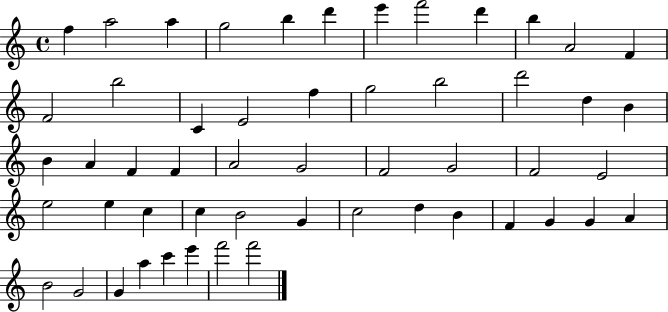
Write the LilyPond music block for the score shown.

{
  \clef treble
  \time 4/4
  \defaultTimeSignature
  \key c \major
  f''4 a''2 a''4 | g''2 b''4 d'''4 | e'''4 f'''2 d'''4 | b''4 a'2 f'4 | \break f'2 b''2 | c'4 e'2 f''4 | g''2 b''2 | d'''2 d''4 b'4 | \break b'4 a'4 f'4 f'4 | a'2 g'2 | f'2 g'2 | f'2 e'2 | \break e''2 e''4 c''4 | c''4 b'2 g'4 | c''2 d''4 b'4 | f'4 g'4 g'4 a'4 | \break b'2 g'2 | g'4 a''4 c'''4 e'''4 | f'''2 f'''2 | \bar "|."
}